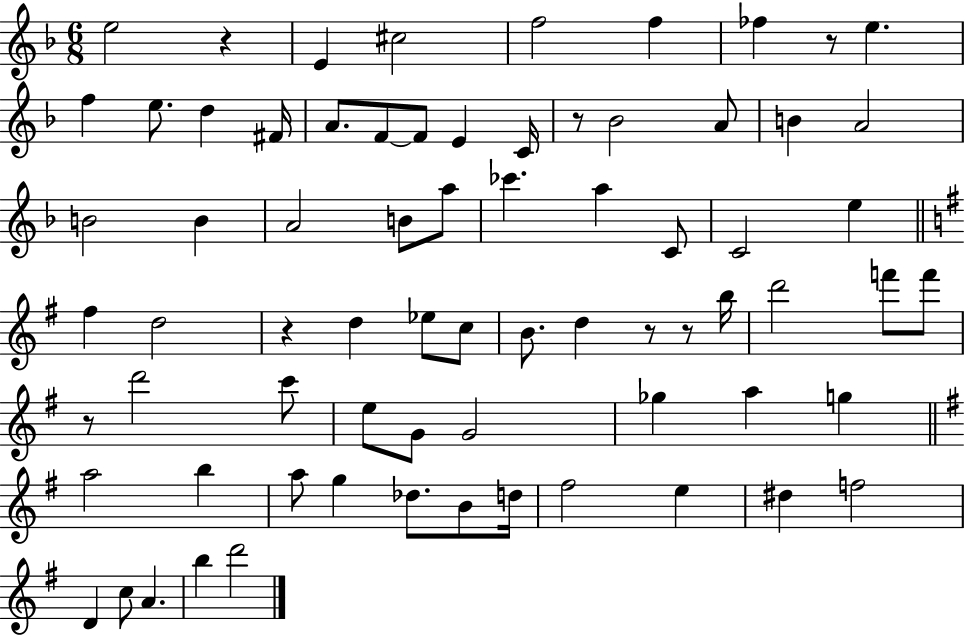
X:1
T:
M:6/8
L:1/8
K:F
e4 z2 | E2 ^c4 | f4 f2 | _f2 z e3 |
f2 e3/2 d2 ^F/2 | A3/2 F- F E2 C/2 | z B4 A | =B2 A4 |
=B4 =B2 | A4 =B a | _c'3 a2 =C | C4 e2 ||
K:G
f2 d4 | z2 d2 _e c | B3/2 d2 z z b/2 | d'4 =f' =f' |
z d'4 c' | e G G4 | _g2 a2 =g2 ||
K:Em
a4 b2 | a g2 _d3/2 B =d/2 | f4 e2 | ^d2 =f4 |
D2 c A3 | b2 d'4 |]